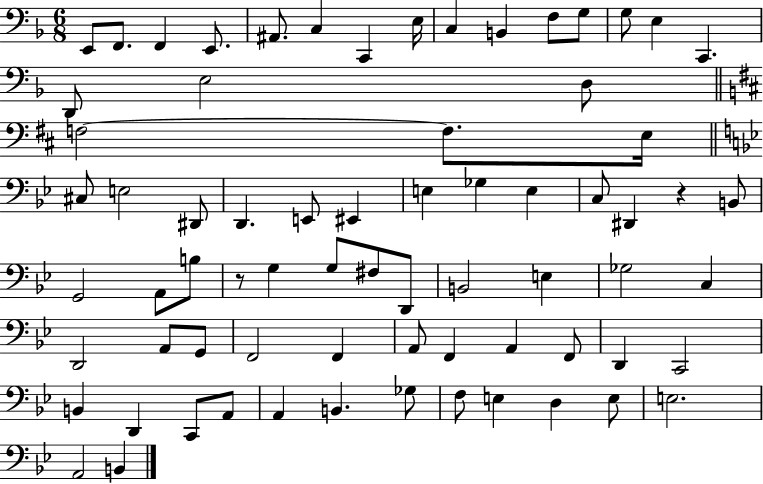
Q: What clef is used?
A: bass